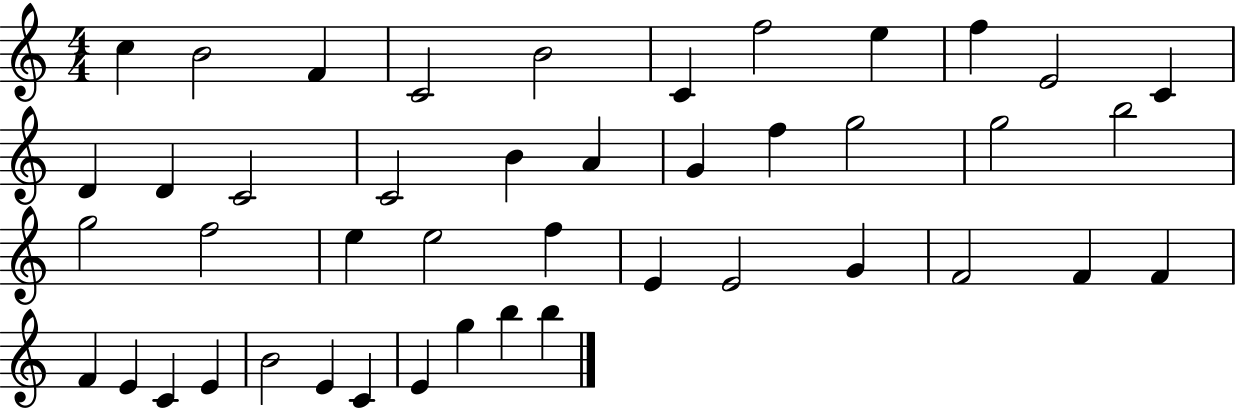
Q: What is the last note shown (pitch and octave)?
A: B5